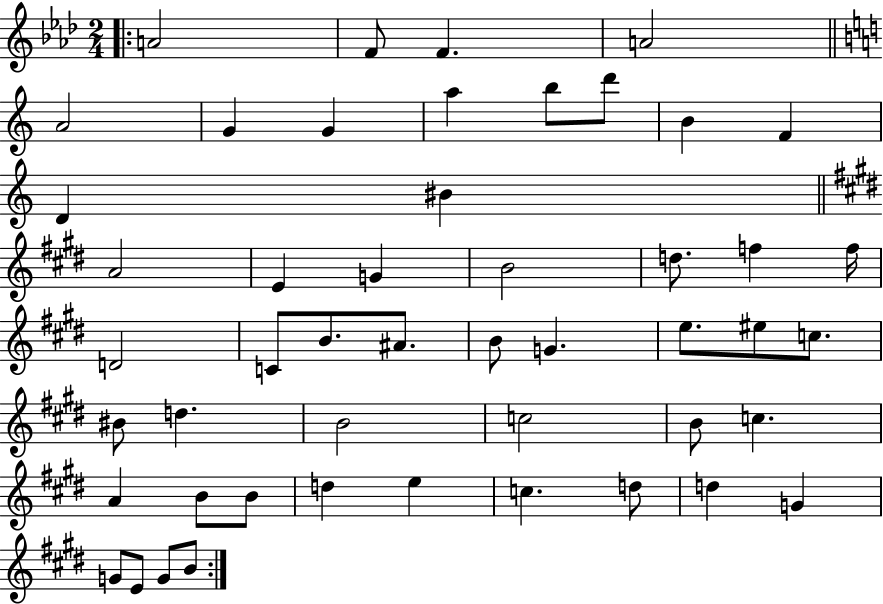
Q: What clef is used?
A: treble